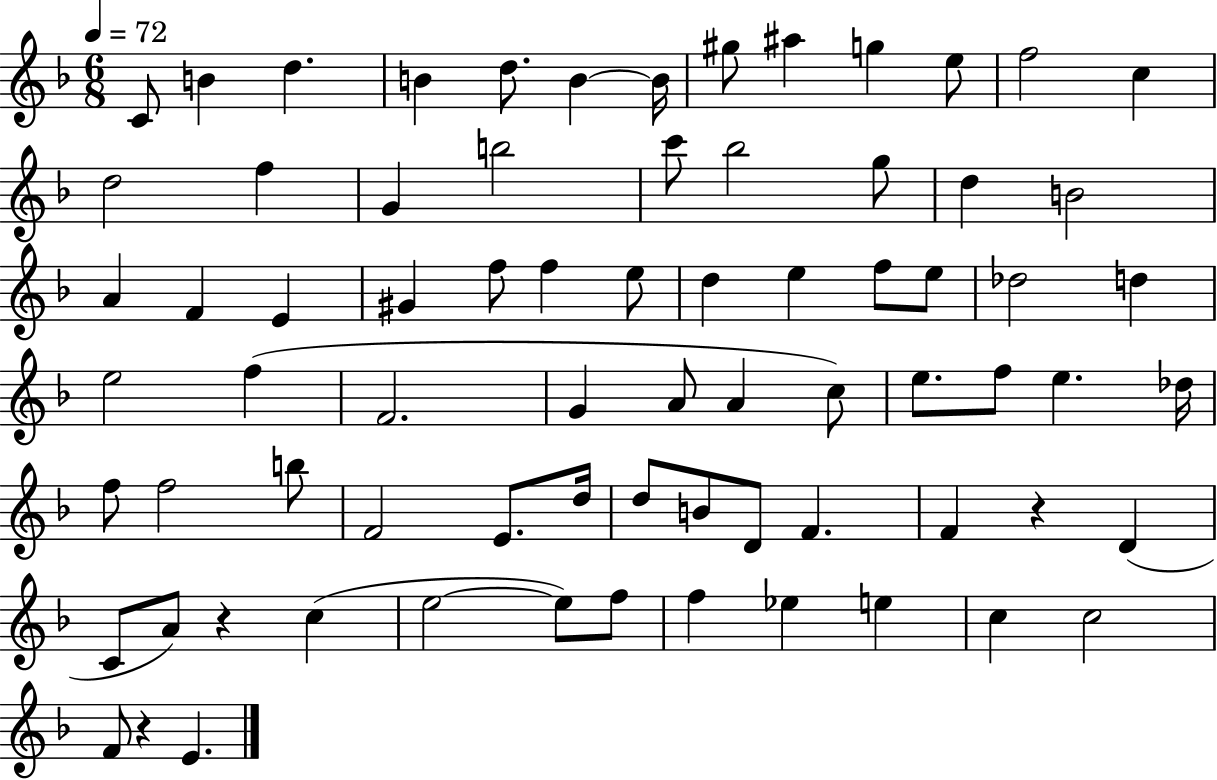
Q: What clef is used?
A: treble